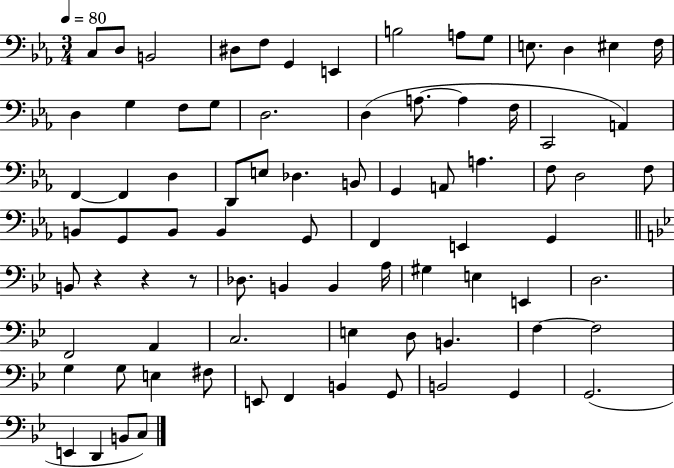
C3/e D3/e B2/h D#3/e F3/e G2/q E2/q B3/h A3/e G3/e E3/e. D3/q E#3/q F3/s D3/q G3/q F3/e G3/e D3/h. D3/q A3/e. A3/q F3/s C2/h A2/q F2/q F2/q D3/q D2/e E3/e Db3/q. B2/e G2/q A2/e A3/q. F3/e D3/h F3/e B2/e G2/e B2/e B2/q G2/e F2/q E2/q G2/q B2/e R/q R/q R/e Db3/e. B2/q B2/q A3/s G#3/q E3/q E2/q D3/h. F2/h A2/q C3/h. E3/q D3/e B2/q. F3/q F3/h G3/q G3/e E3/q F#3/e E2/e F2/q B2/q G2/e B2/h G2/q G2/h. E2/q D2/q B2/e C3/e